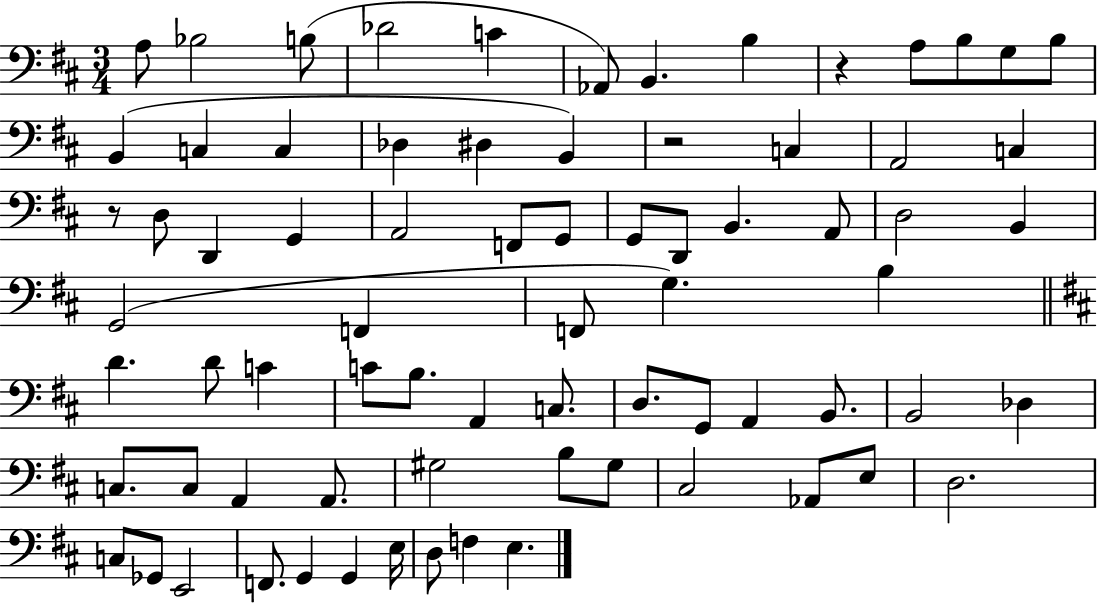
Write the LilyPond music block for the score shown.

{
  \clef bass
  \numericTimeSignature
  \time 3/4
  \key d \major
  a8 bes2 b8( | des'2 c'4 | aes,8) b,4. b4 | r4 a8 b8 g8 b8 | \break b,4( c4 c4 | des4 dis4 b,4) | r2 c4 | a,2 c4 | \break r8 d8 d,4 g,4 | a,2 f,8 g,8 | g,8 d,8 b,4. a,8 | d2 b,4 | \break g,2( f,4 | f,8 g4.) b4 | \bar "||" \break \key d \major d'4. d'8 c'4 | c'8 b8. a,4 c8. | d8. g,8 a,4 b,8. | b,2 des4 | \break c8. c8 a,4 a,8. | gis2 b8 gis8 | cis2 aes,8 e8 | d2. | \break c8 ges,8 e,2 | f,8. g,4 g,4 e16 | d8 f4 e4. | \bar "|."
}